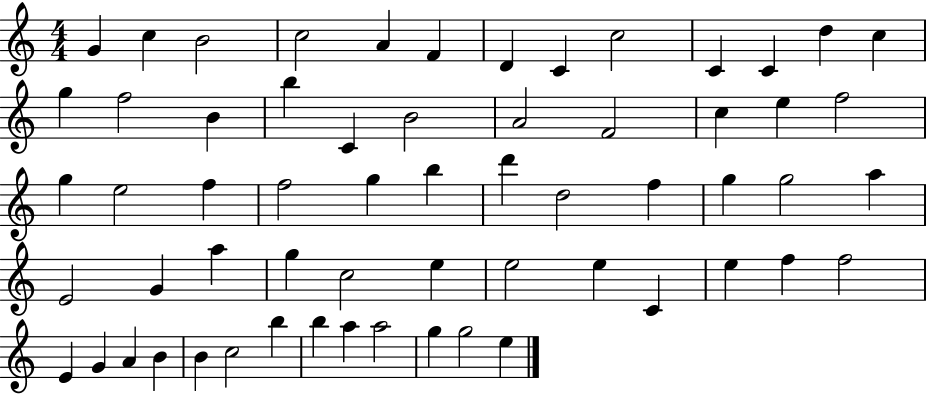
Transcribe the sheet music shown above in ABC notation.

X:1
T:
M:4/4
L:1/8
K:C
G2 c2 B4 | c4 A2 F2 | D2 C2 c4 | C2 C2 d2 c2 |
g2 f4 B2 | b2 C2 B4 | A4 F4 | c2 e2 f4 |
g2 e4 f2 | f4 g2 b2 | d'2 d4 f2 | g2 g4 a2 |
E4 G2 a2 | g2 c4 e2 | e4 e2 C2 | e2 f2 f4 |
E2 G2 A2 B2 | B2 c4 b2 | b2 a2 a4 | g2 g4 e2 |]